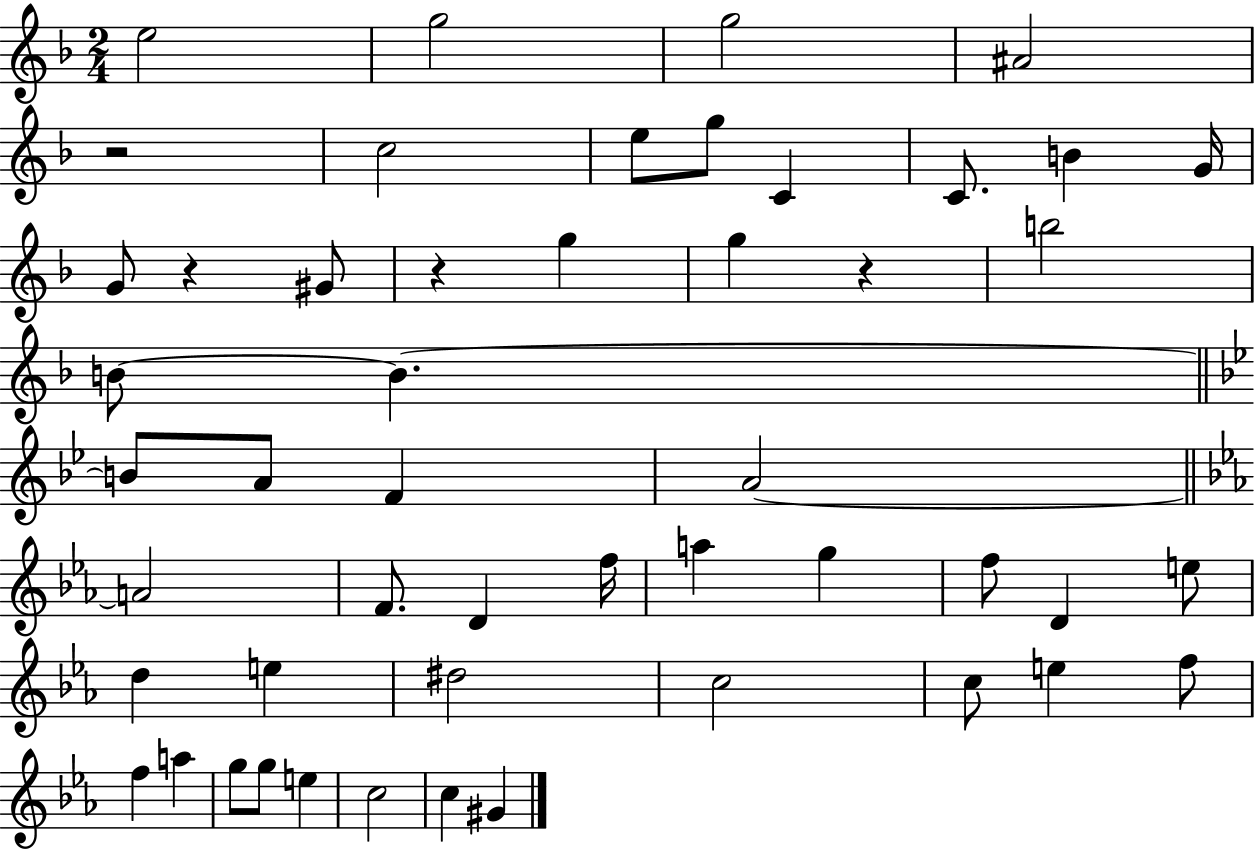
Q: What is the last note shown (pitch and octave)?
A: G#4